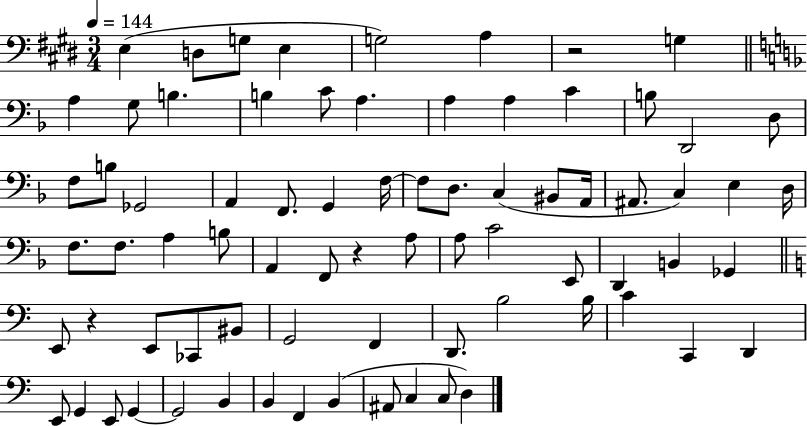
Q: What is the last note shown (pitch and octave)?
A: D3